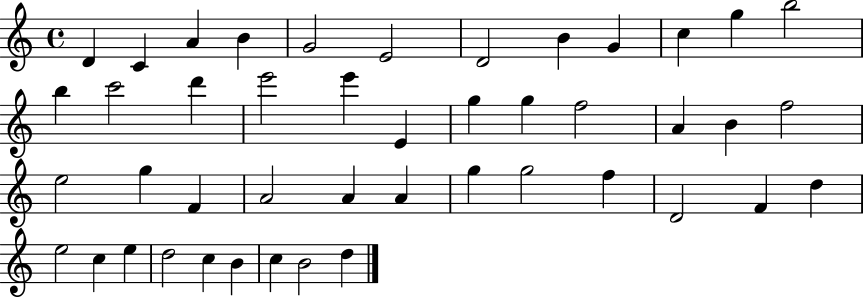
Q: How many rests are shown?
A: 0